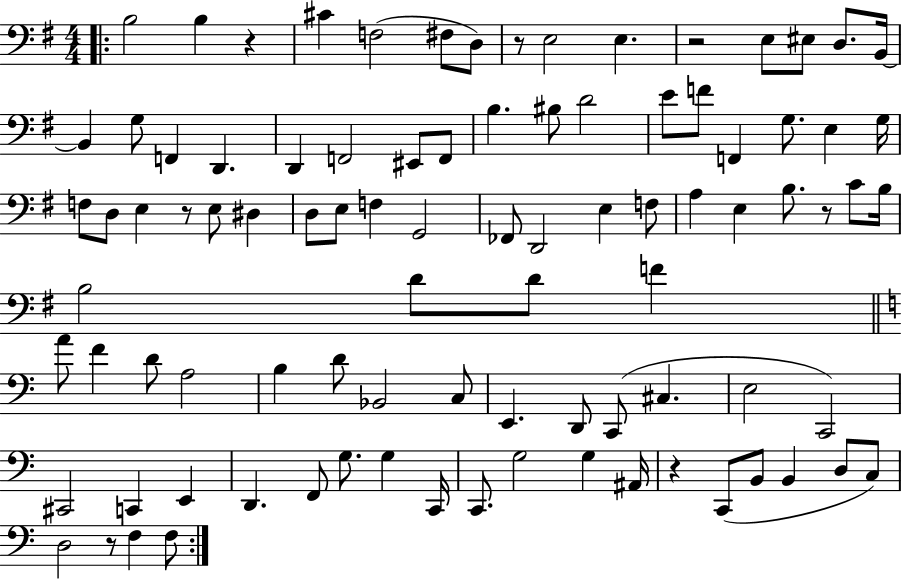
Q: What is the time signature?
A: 4/4